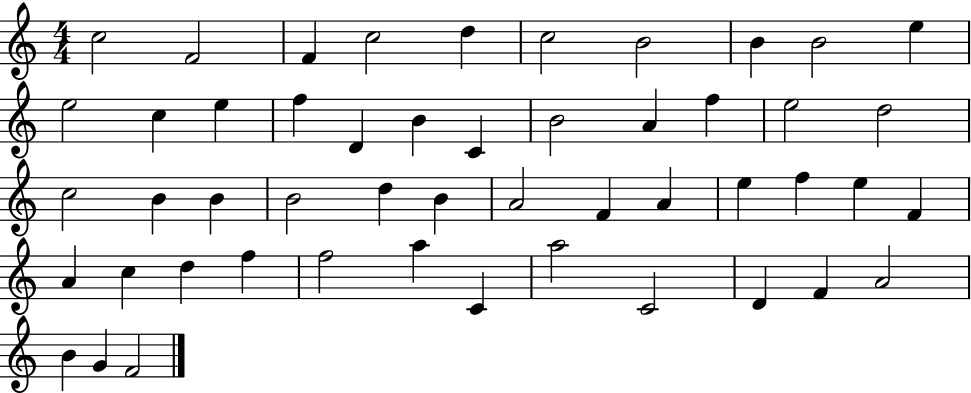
X:1
T:
M:4/4
L:1/8
K:C
c4 F4 | F2 c4 d2 | c4 B4 | B2 B4 e2 |
e4 c2 e2 | f2 D2 B2 C2 | B4 A2 f2 | e4 d4 |
c4 B2 B2 | B4 d2 B2 | A4 F2 A2 | e2 f2 e2 F2 |
A2 c2 d2 f2 | f4 a2 C2 | a4 C4 | D2 F2 A4 |
B2 G2 F4 |]